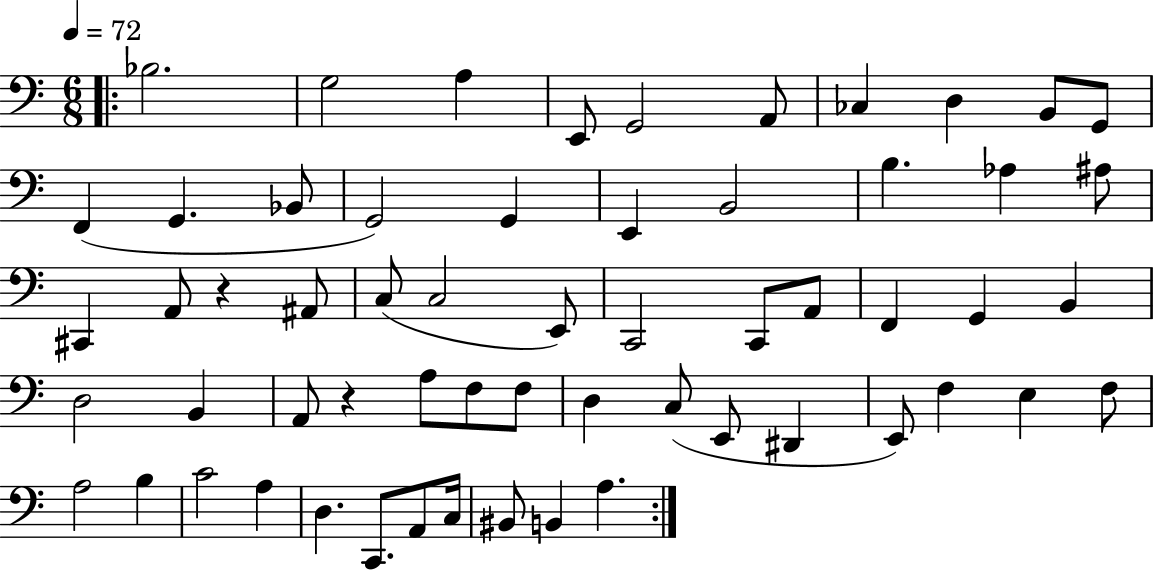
{
  \clef bass
  \numericTimeSignature
  \time 6/8
  \key c \major
  \tempo 4 = 72
  \repeat volta 2 { \bar ".|:" bes2. | g2 a4 | e,8 g,2 a,8 | ces4 d4 b,8 g,8 | \break f,4( g,4. bes,8 | g,2) g,4 | e,4 b,2 | b4. aes4 ais8 | \break cis,4 a,8 r4 ais,8 | c8( c2 e,8) | c,2 c,8 a,8 | f,4 g,4 b,4 | \break d2 b,4 | a,8 r4 a8 f8 f8 | d4 c8( e,8 dis,4 | e,8) f4 e4 f8 | \break a2 b4 | c'2 a4 | d4. c,8. a,8 c16 | bis,8 b,4 a4. | \break }
}